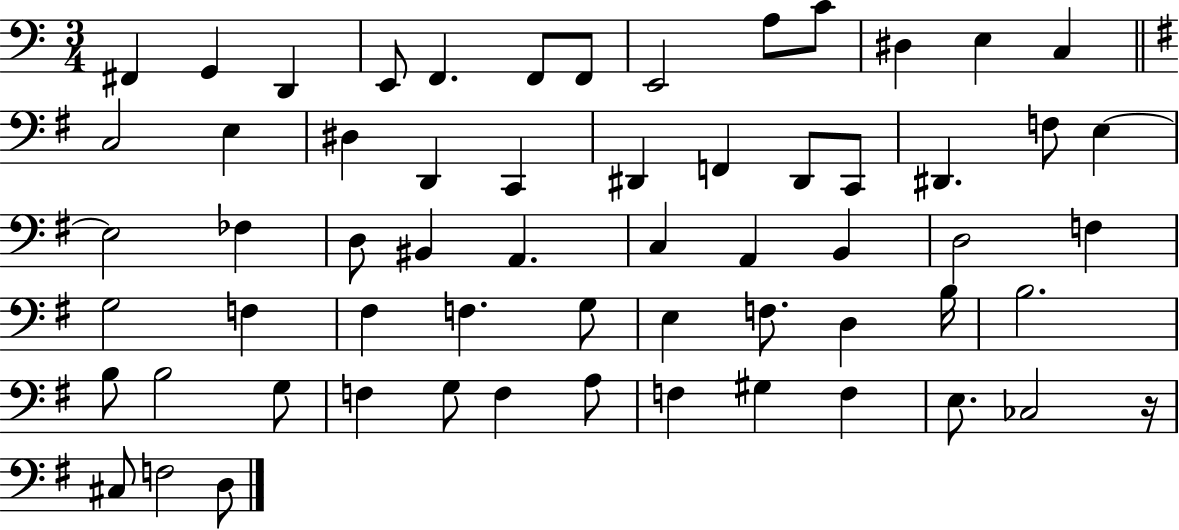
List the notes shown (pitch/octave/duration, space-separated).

F#2/q G2/q D2/q E2/e F2/q. F2/e F2/e E2/h A3/e C4/e D#3/q E3/q C3/q C3/h E3/q D#3/q D2/q C2/q D#2/q F2/q D#2/e C2/e D#2/q. F3/e E3/q E3/h Fb3/q D3/e B#2/q A2/q. C3/q A2/q B2/q D3/h F3/q G3/h F3/q F#3/q F3/q. G3/e E3/q F3/e. D3/q B3/s B3/h. B3/e B3/h G3/e F3/q G3/e F3/q A3/e F3/q G#3/q F3/q E3/e. Cb3/h R/s C#3/e F3/h D3/e